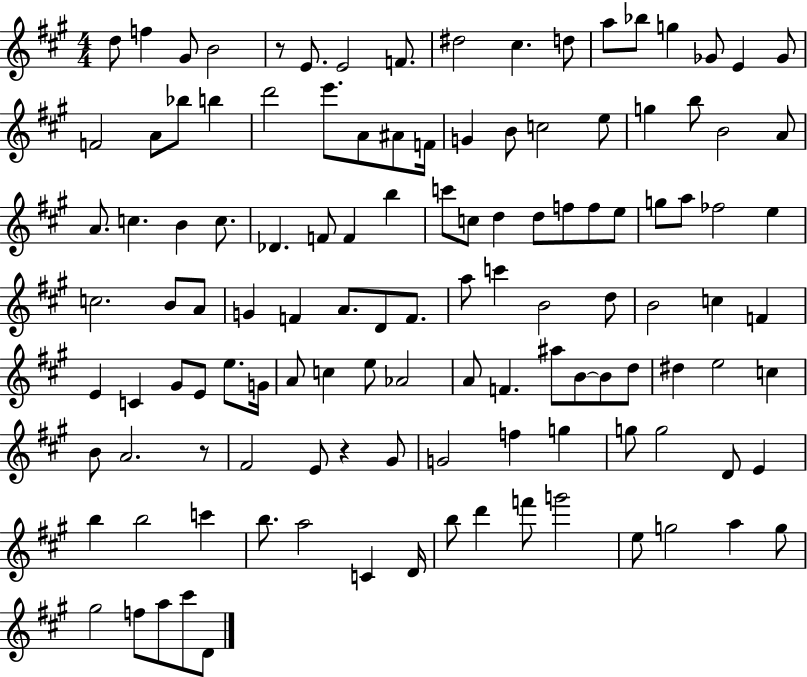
{
  \clef treble
  \numericTimeSignature
  \time 4/4
  \key a \major
  d''8 f''4 gis'8 b'2 | r8 e'8. e'2 f'8. | dis''2 cis''4. d''8 | a''8 bes''8 g''4 ges'8 e'4 ges'8 | \break f'2 a'8 bes''8 b''4 | d'''2 e'''8. a'8 ais'8 f'16 | g'4 b'8 c''2 e''8 | g''4 b''8 b'2 a'8 | \break a'8. c''4. b'4 c''8. | des'4. f'8 f'4 b''4 | c'''8 c''8 d''4 d''8 f''8 f''8 e''8 | g''8 a''8 fes''2 e''4 | \break c''2. b'8 a'8 | g'4 f'4 a'8. d'8 f'8. | a''8 c'''4 b'2 d''8 | b'2 c''4 f'4 | \break e'4 c'4 gis'8 e'8 e''8. g'16 | a'8 c''4 e''8 aes'2 | a'8 f'4. ais''8 b'8~ b'8 d''8 | dis''4 e''2 c''4 | \break b'8 a'2. r8 | fis'2 e'8 r4 gis'8 | g'2 f''4 g''4 | g''8 g''2 d'8 e'4 | \break b''4 b''2 c'''4 | b''8. a''2 c'4 d'16 | b''8 d'''4 f'''8 g'''2 | e''8 g''2 a''4 g''8 | \break gis''2 f''8 a''8 cis'''8 d'8 | \bar "|."
}